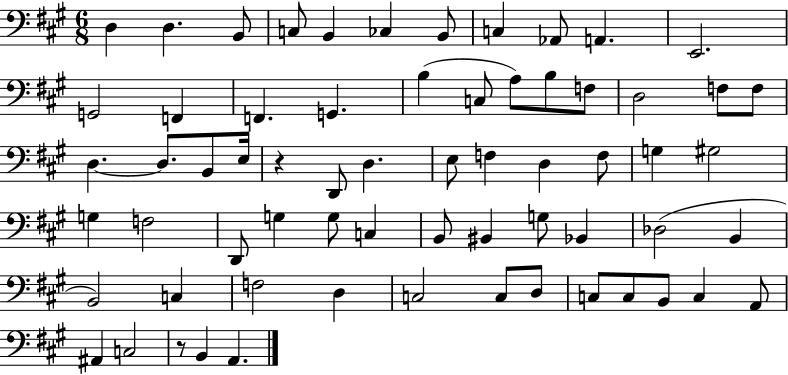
{
  \clef bass
  \numericTimeSignature
  \time 6/8
  \key a \major
  d4 d4. b,8 | c8 b,4 ces4 b,8 | c4 aes,8 a,4. | e,2. | \break g,2 f,4 | f,4. g,4. | b4( c8 a8) b8 f8 | d2 f8 f8 | \break d4.~ d8. b,8 e16 | r4 d,8 d4. | e8 f4 d4 f8 | g4 gis2 | \break g4 f2 | d,8 g4 g8 c4 | b,8 bis,4 g8 bes,4 | des2( b,4 | \break b,2) c4 | f2 d4 | c2 c8 d8 | c8 c8 b,8 c4 a,8 | \break ais,4 c2 | r8 b,4 a,4. | \bar "|."
}